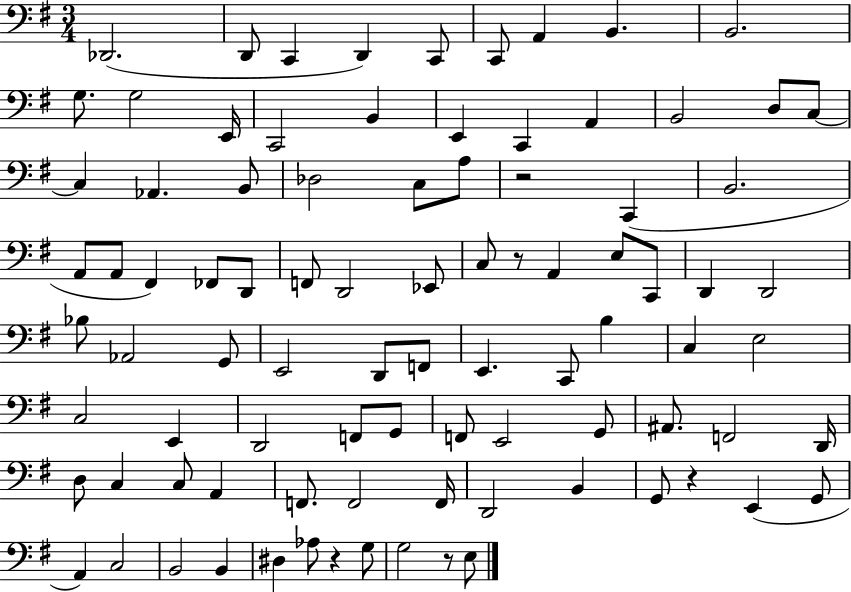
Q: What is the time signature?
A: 3/4